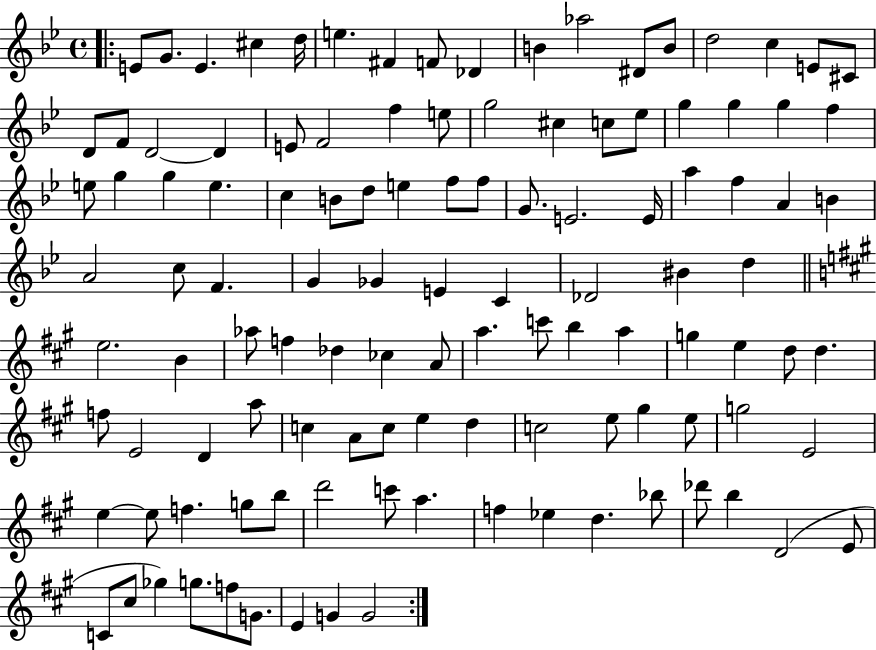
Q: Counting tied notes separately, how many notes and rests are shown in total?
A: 115